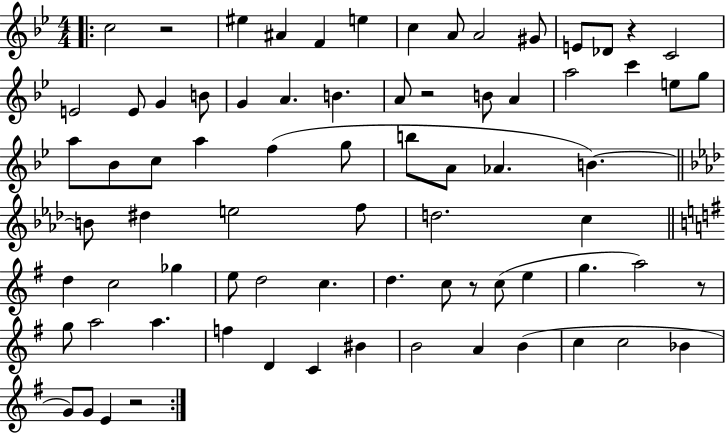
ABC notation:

X:1
T:
M:4/4
L:1/8
K:Bb
|: c4 z4 | ^e2 ^A2 F2 =e2 | c2 A A4 ^G | =E _D z2 C4 |
=E4 =E G2 =B | G2 A3 =B3 | A z4 =B A2 | a4 c'2 =e g |
a B c a2 (f2 g | =b A _A3 =B3-) ||
K:Ab
=B ^d2 =e4 f | =d6 c2 ||
K:Em
d2 c4 _g2 | e d4 c3 | d3 c z (c e2 | g3 a4) z |
g a4 a3 | =f2 D2 C2 ^B2 | B4 A2 (B2 | c2 c4 _B2 |
G) G E2 z4 :|